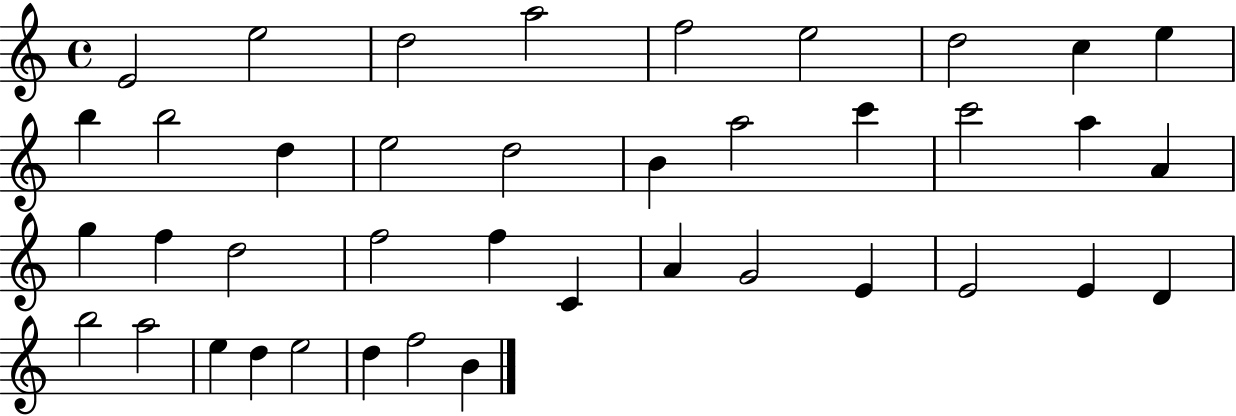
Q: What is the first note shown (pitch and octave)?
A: E4